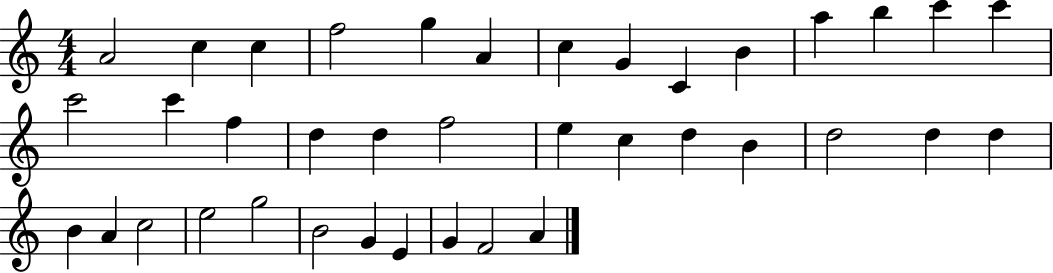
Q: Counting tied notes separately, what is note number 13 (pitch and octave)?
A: C6